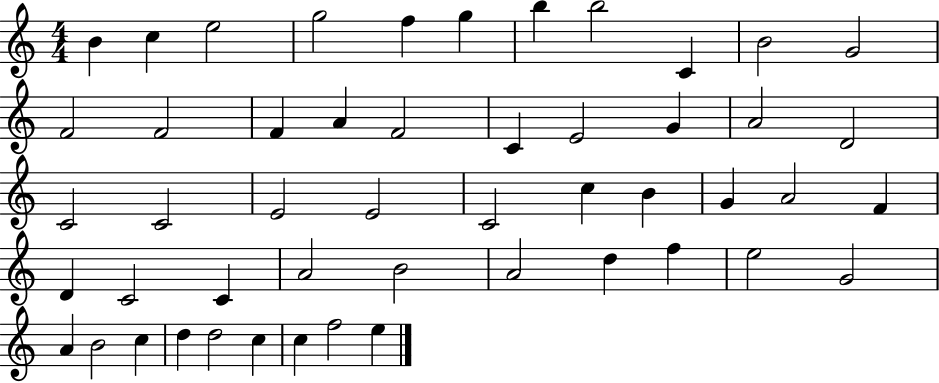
{
  \clef treble
  \numericTimeSignature
  \time 4/4
  \key c \major
  b'4 c''4 e''2 | g''2 f''4 g''4 | b''4 b''2 c'4 | b'2 g'2 | \break f'2 f'2 | f'4 a'4 f'2 | c'4 e'2 g'4 | a'2 d'2 | \break c'2 c'2 | e'2 e'2 | c'2 c''4 b'4 | g'4 a'2 f'4 | \break d'4 c'2 c'4 | a'2 b'2 | a'2 d''4 f''4 | e''2 g'2 | \break a'4 b'2 c''4 | d''4 d''2 c''4 | c''4 f''2 e''4 | \bar "|."
}